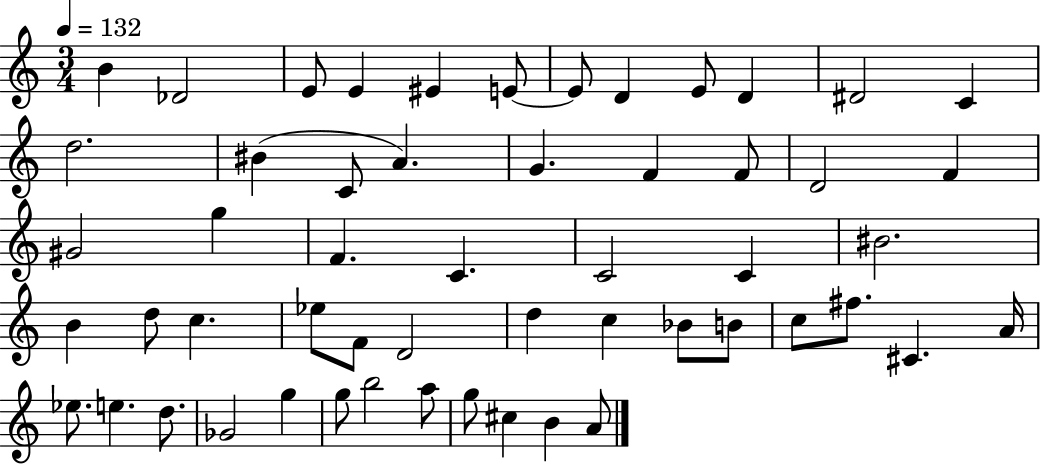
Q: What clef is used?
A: treble